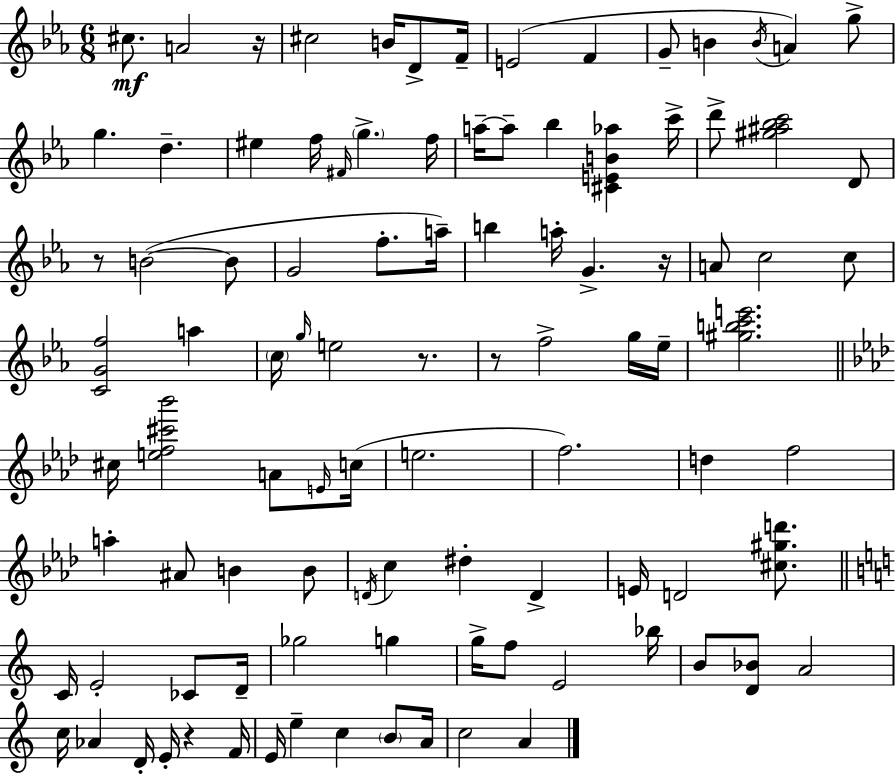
X:1
T:
M:6/8
L:1/8
K:Cm
!mf!^c3/2 =A4 z/2 | ^c4 =B/2 !accent!D !tenuto!F/2 | (=E4 F2 | !tenuto!G =B2 {/=B/2} =A2) !accent!g |
g3 !tenuto!d3 | ^e2 f/2 {^F/2} !accent!g3 =f/2 | !tenuto!=a/2- !tenuto!=a b2 [^C=E=B_a]2 !accent!=c'/2 | !accent!d' [^g^abc']4 D |
z (=B4- =B | G4 .f3/2 !tenuto!=a/2) | =b2 .=a/2 !accent!G3 z/2 | =A c4 c |
[CGf]4 =a2 | c/2 {g/2} =e4 z3/2 | z !accent!f4 g/2 !tenuto!e/2 | [^g=bc'=e']6 ||
K:Fm
^c/2 [=ef^c'b']4 =A {=E/2} (=c/2 | =e6 | f6) | =d2 f4 |
.=a2 ^A =B2 =B | {/=D/2} c2 .^d2 !accent!=D2 | =E/2 =D4 [^c^g=d']3/2 ||
K:C
C/2 .E4 _C !tenuto!D/2 | _g4 =g2 | !accent!g/2 f E4 _b/2 | B [D_B] A4 |
c/2 _A2 .D/2 .E/2 z2 F/2 | E/2 !tenuto!e2 c2 B A/2 | c4 A2 |]